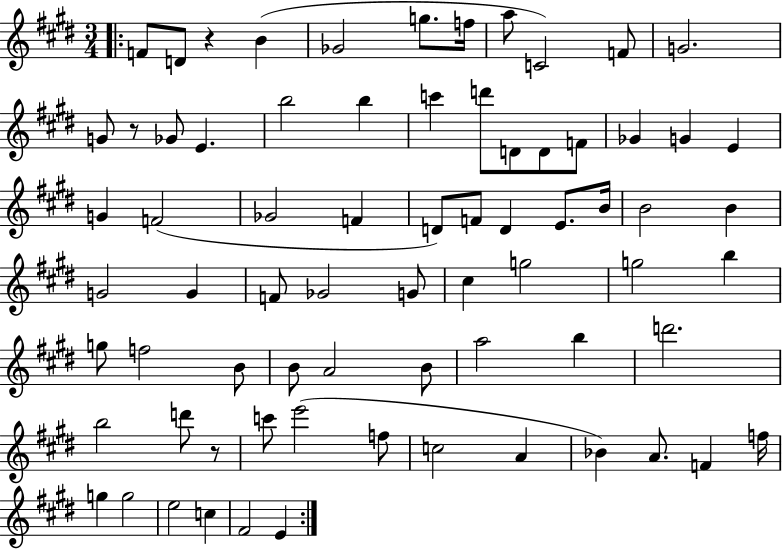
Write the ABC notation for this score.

X:1
T:
M:3/4
L:1/8
K:E
|: =F =D z2 (B2 | _G4 =g3/2 =f/2 | a =C4) =F | =G6 |
=G z _G E3 | b4 b2 | =c'2 =d' =D =D =F | _G2 =G2 E2 |
=G2 (=F4 | _G4 =F2 | =D) =F =D2 E3/2 B/2 | B4 B2 |
=G4 =G2 | =F _G4 =G | c2 =g4 | =g4 b2 |
=g =f4 B | B A4 B | a4 b2 | =d'6 |
b4 =d' z | =c' (e'4 =f | =c4 A2 | _B2) A3/2 =F2 =f/2 |
=g2 =g4 | e4 =c2 | F4 E2 :|